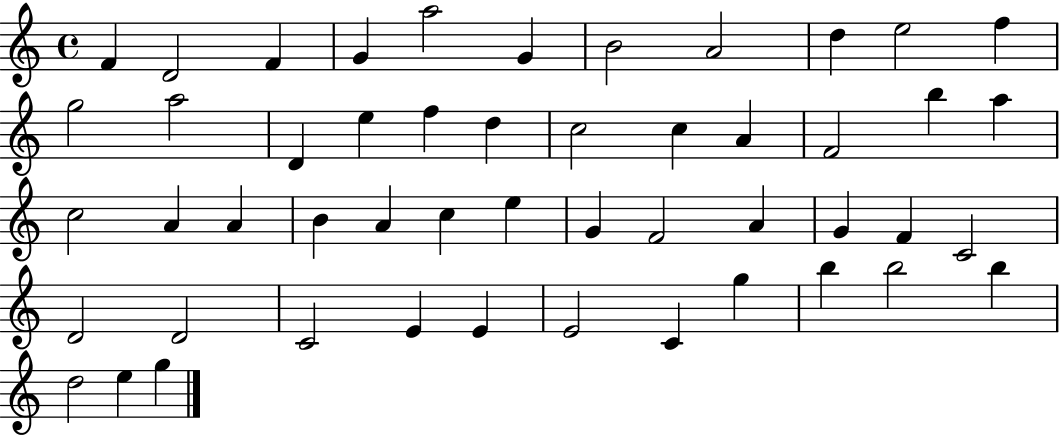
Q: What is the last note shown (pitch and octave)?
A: G5